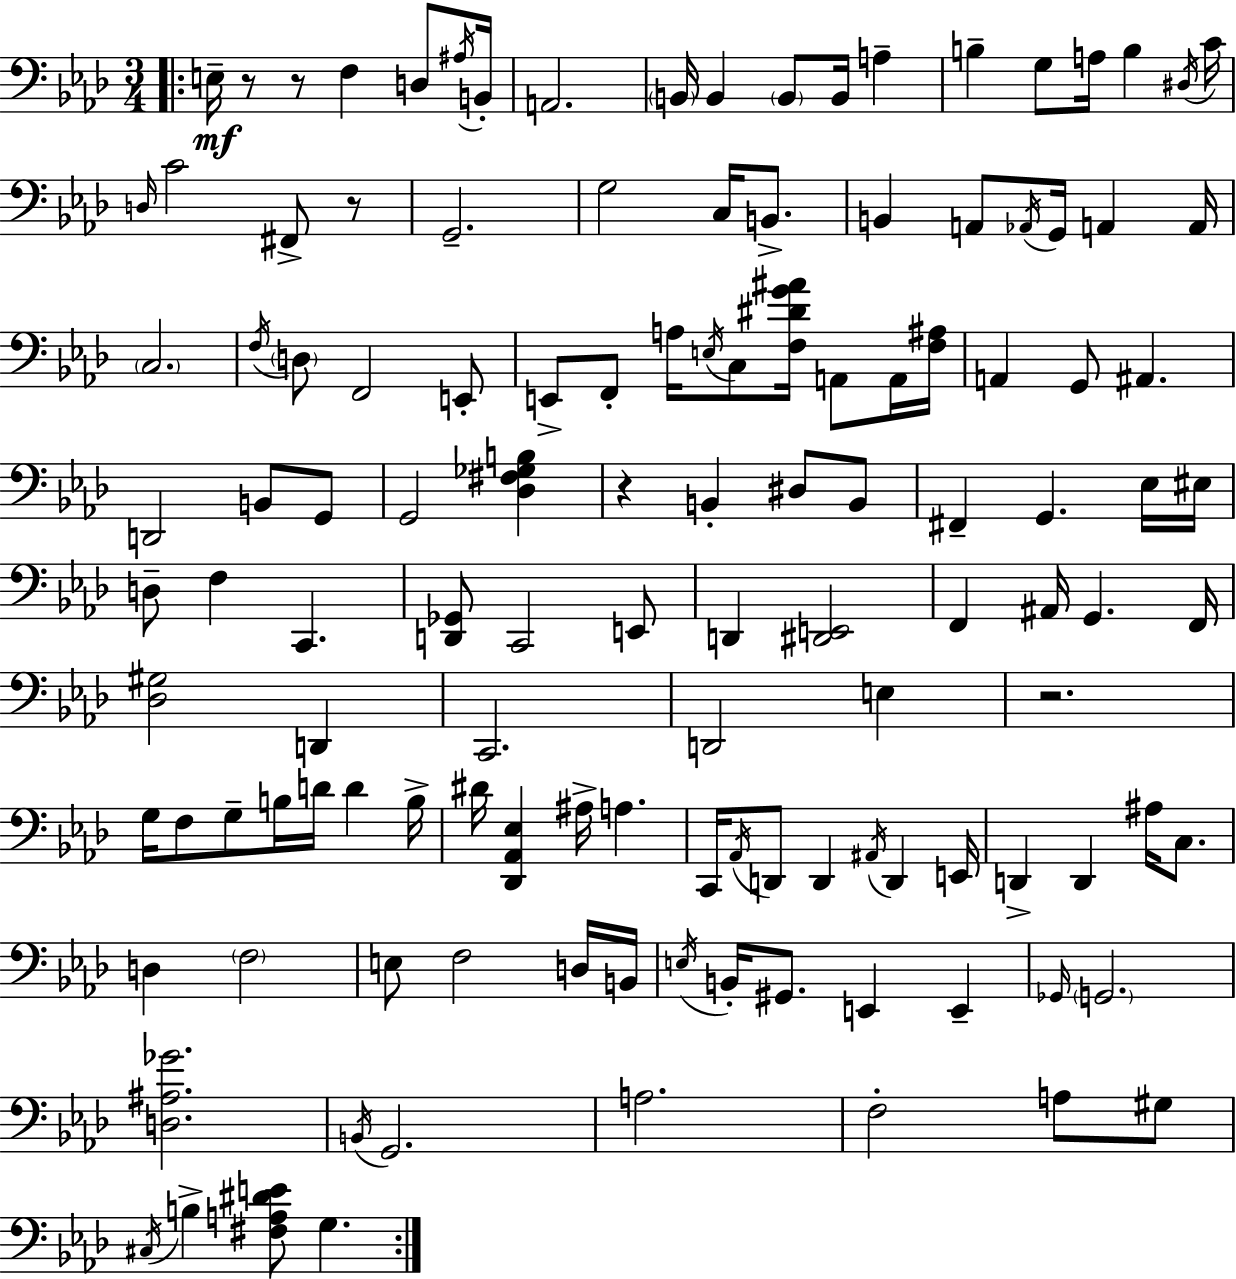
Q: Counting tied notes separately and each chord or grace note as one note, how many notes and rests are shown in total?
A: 127